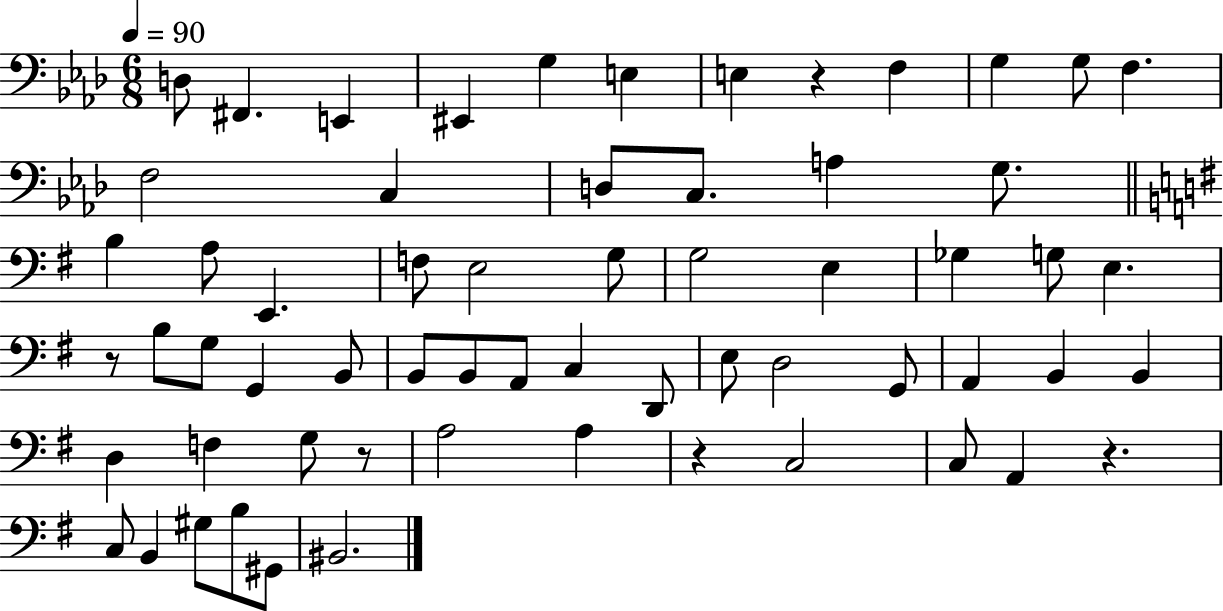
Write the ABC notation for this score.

X:1
T:
M:6/8
L:1/8
Q:1/4=90
K:Ab clef=bass
=D, ^F,,3 =E,,2 | ^E,,2 G,2 =E,2 | =E,2 z2 F,2 | G,2 G, F,3 |
F,4 C,2 | =D, C,3/2 =A,2 G,3/2 ||
K:G clef=bass
B,2 A, E,,3 | =F, E,4 G, | G,4 E,2 | _G,2 =G, E,3 |
z B, G, G,,2 B,, | B,, B,, A,, C,2 D,, | E, D,4 G,, | A,,2 B,,2 B,,2 |
D,2 =F,2 G, z | A,4 A,2 | z2 C,4 | C, A,,2 z3 |
C, B,,2 ^G, B, ^G,, | ^B,,6 |]